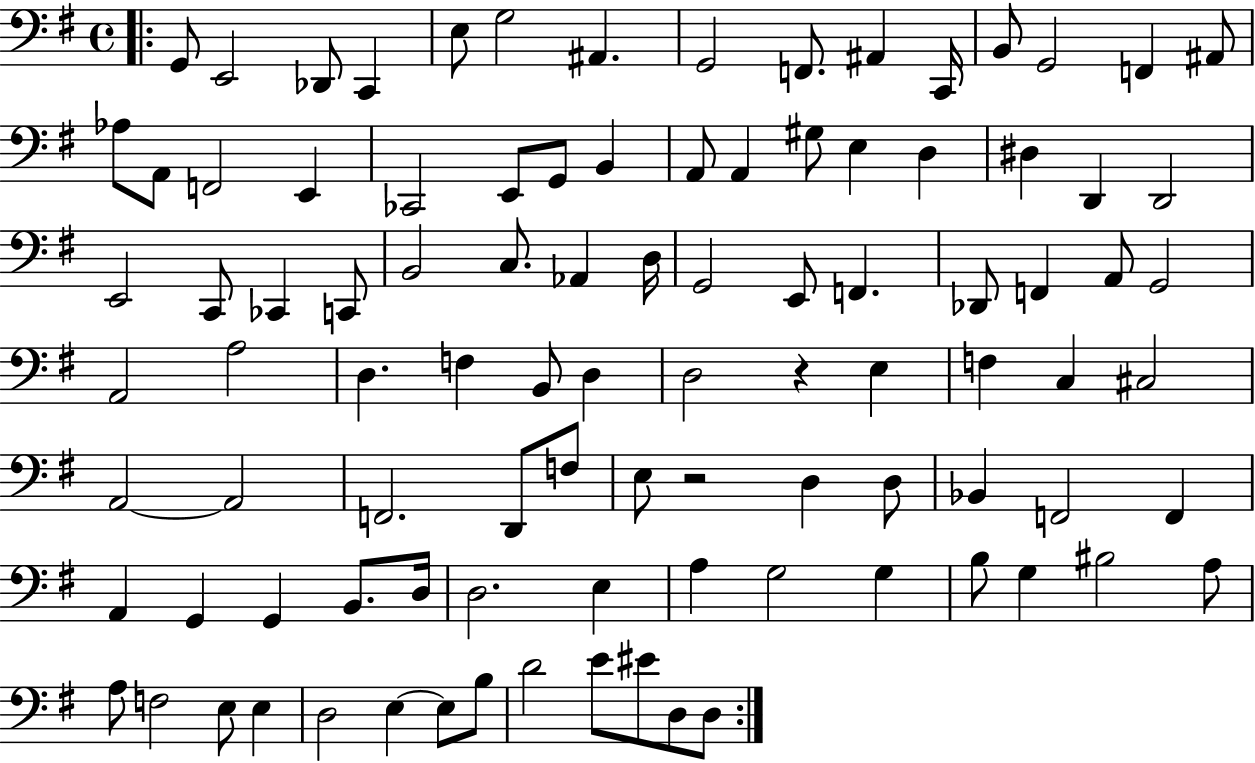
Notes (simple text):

G2/e E2/h Db2/e C2/q E3/e G3/h A#2/q. G2/h F2/e. A#2/q C2/s B2/e G2/h F2/q A#2/e Ab3/e A2/e F2/h E2/q Cb2/h E2/e G2/e B2/q A2/e A2/q G#3/e E3/q D3/q D#3/q D2/q D2/h E2/h C2/e Cb2/q C2/e B2/h C3/e. Ab2/q D3/s G2/h E2/e F2/q. Db2/e F2/q A2/e G2/h A2/h A3/h D3/q. F3/q B2/e D3/q D3/h R/q E3/q F3/q C3/q C#3/h A2/h A2/h F2/h. D2/e F3/e E3/e R/h D3/q D3/e Bb2/q F2/h F2/q A2/q G2/q G2/q B2/e. D3/s D3/h. E3/q A3/q G3/h G3/q B3/e G3/q B#3/h A3/e A3/e F3/h E3/e E3/q D3/h E3/q E3/e B3/e D4/h E4/e E#4/e D3/e D3/e